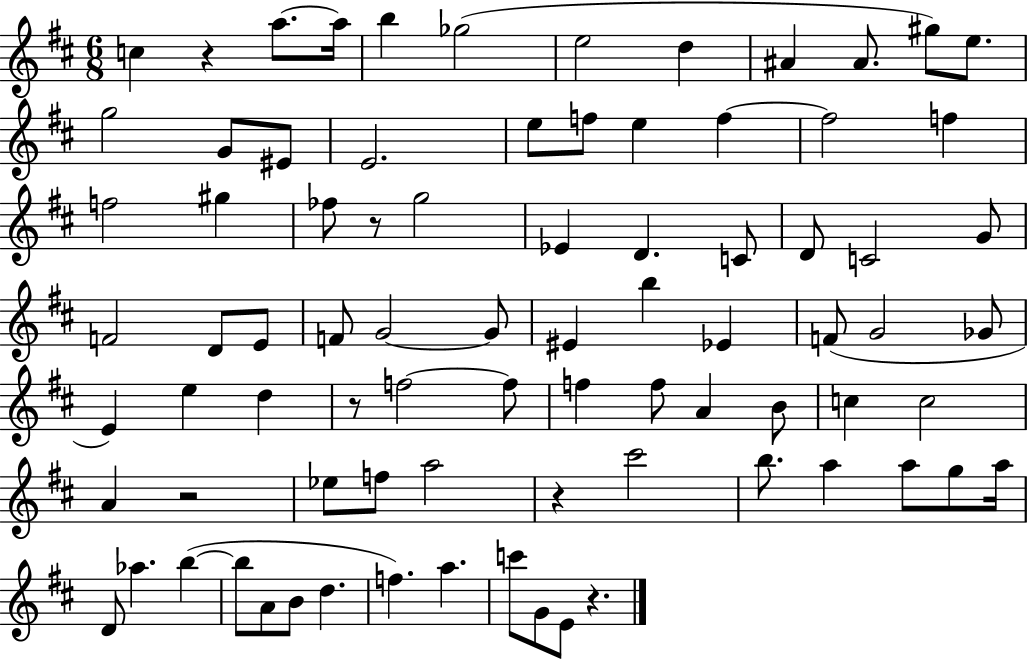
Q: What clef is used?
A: treble